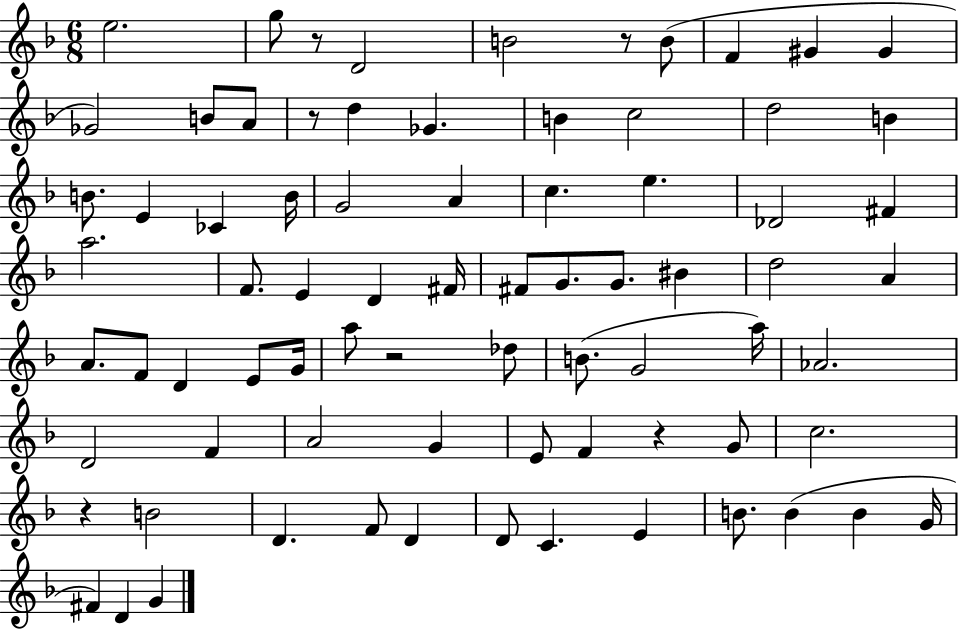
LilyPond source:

{
  \clef treble
  \numericTimeSignature
  \time 6/8
  \key f \major
  e''2. | g''8 r8 d'2 | b'2 r8 b'8( | f'4 gis'4 gis'4 | \break ges'2) b'8 a'8 | r8 d''4 ges'4. | b'4 c''2 | d''2 b'4 | \break b'8. e'4 ces'4 b'16 | g'2 a'4 | c''4. e''4. | des'2 fis'4 | \break a''2. | f'8. e'4 d'4 fis'16 | fis'8 g'8. g'8. bis'4 | d''2 a'4 | \break a'8. f'8 d'4 e'8 g'16 | a''8 r2 des''8 | b'8.( g'2 a''16) | aes'2. | \break d'2 f'4 | a'2 g'4 | e'8 f'4 r4 g'8 | c''2. | \break r4 b'2 | d'4. f'8 d'4 | d'8 c'4. e'4 | b'8. b'4( b'4 g'16 | \break fis'4) d'4 g'4 | \bar "|."
}